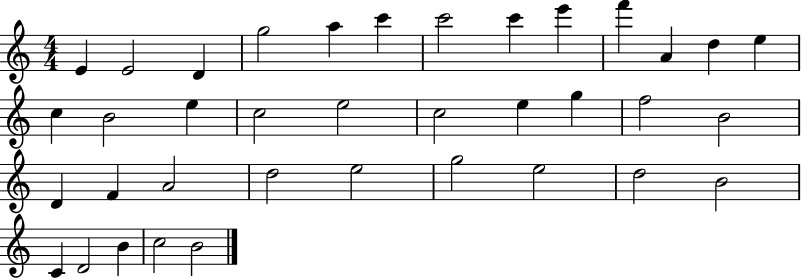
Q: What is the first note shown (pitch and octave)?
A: E4